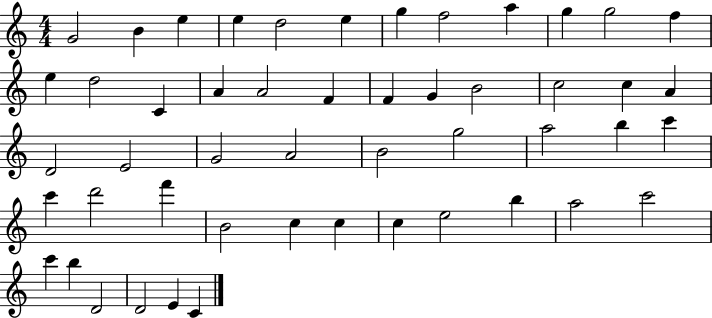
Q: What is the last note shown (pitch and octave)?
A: C4